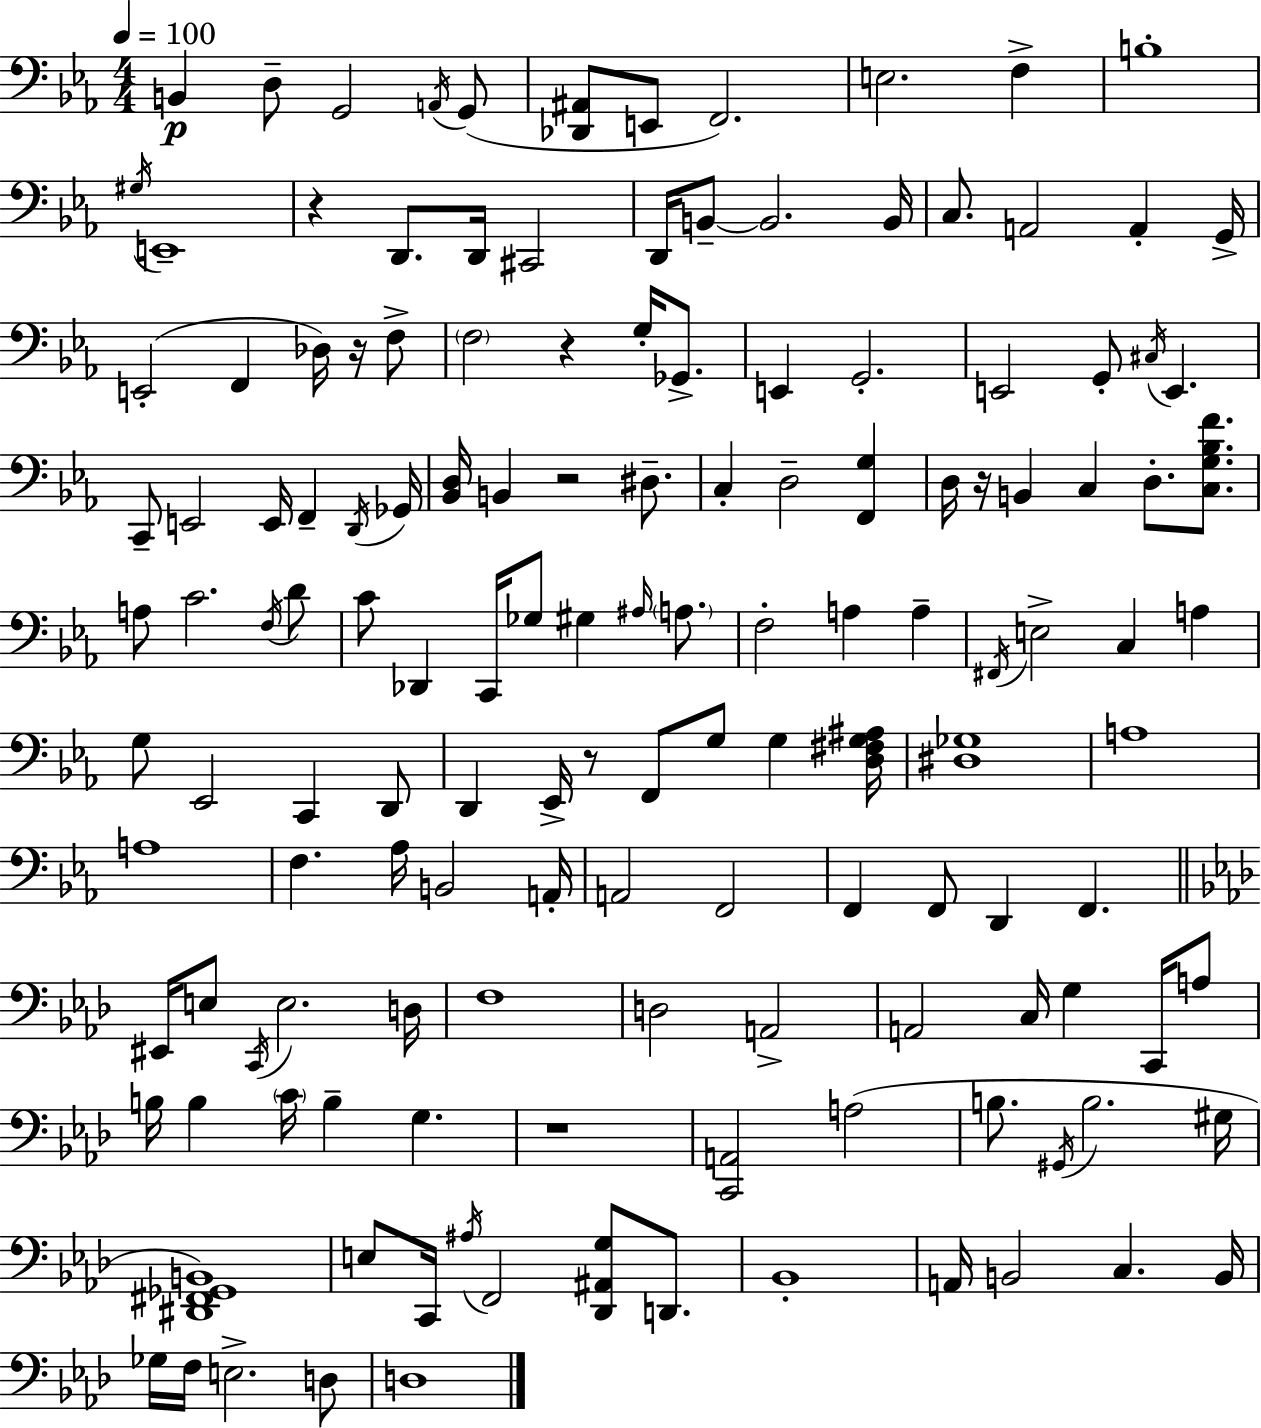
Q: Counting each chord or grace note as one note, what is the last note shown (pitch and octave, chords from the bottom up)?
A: D3